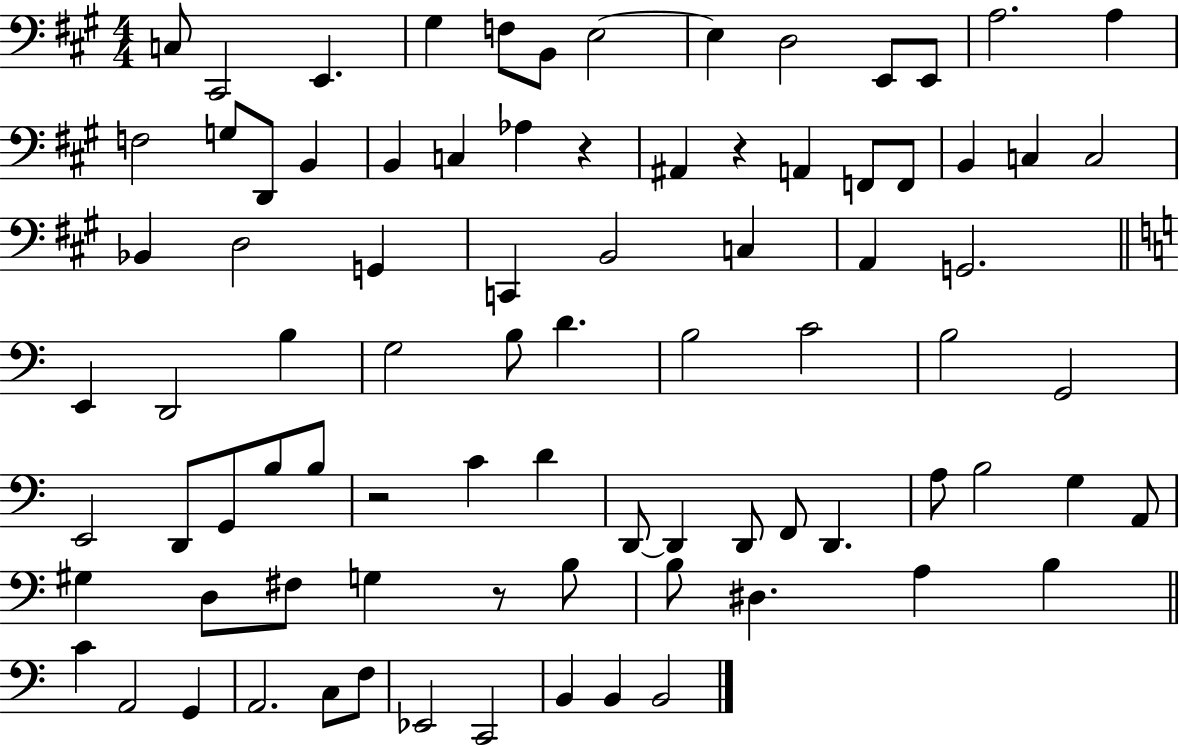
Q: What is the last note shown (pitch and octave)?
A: B2